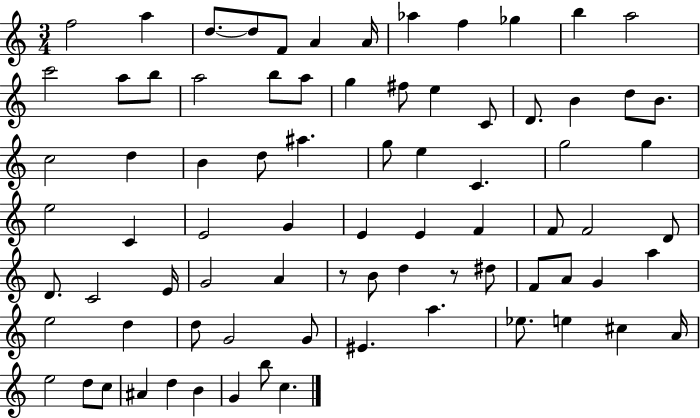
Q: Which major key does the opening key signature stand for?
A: C major